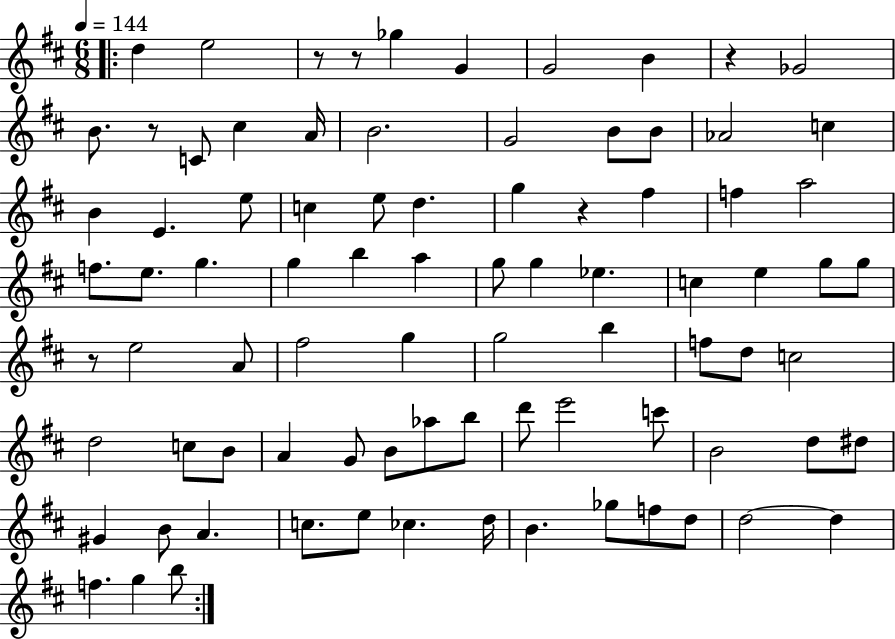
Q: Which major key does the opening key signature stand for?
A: D major